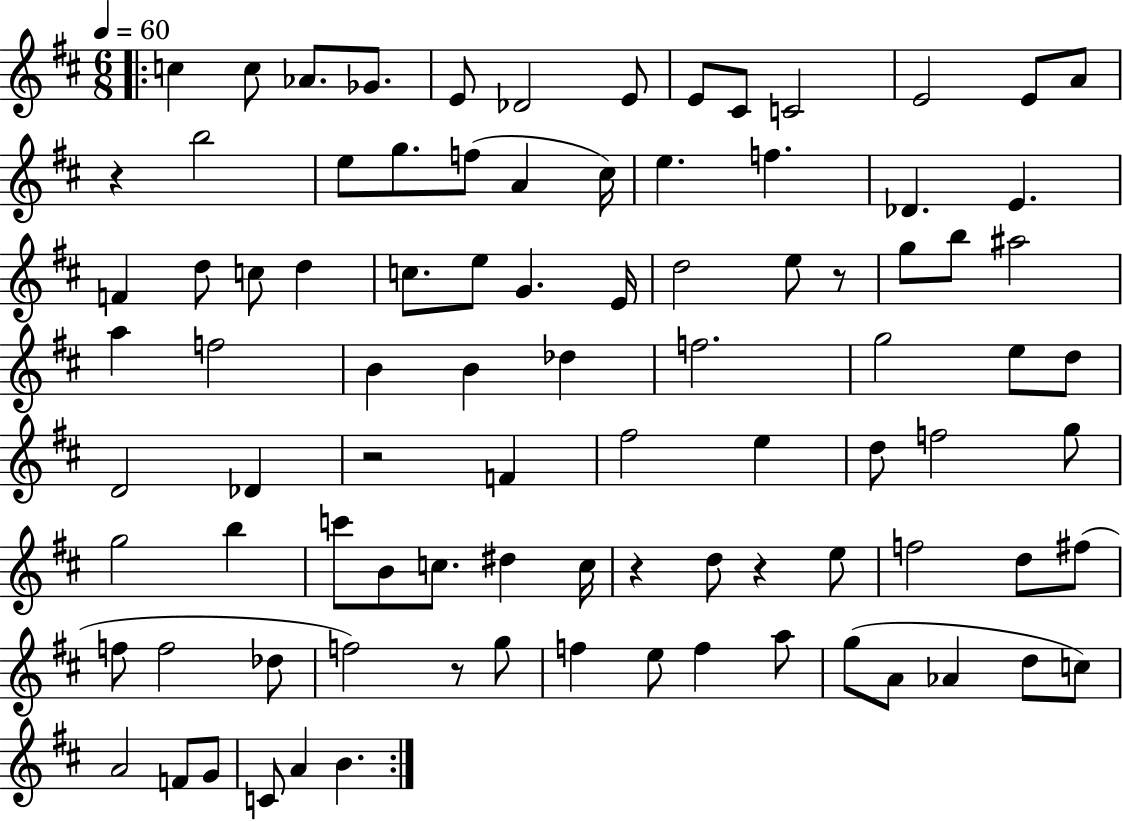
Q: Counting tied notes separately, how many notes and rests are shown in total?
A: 91